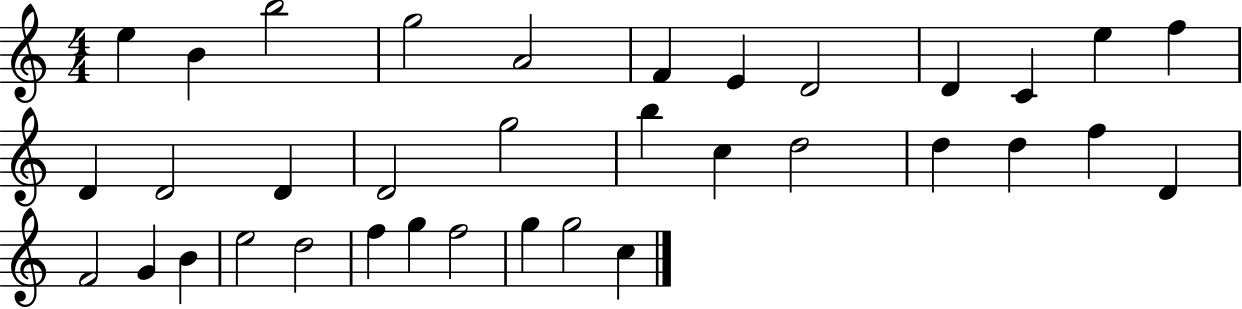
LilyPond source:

{
  \clef treble
  \numericTimeSignature
  \time 4/4
  \key c \major
  e''4 b'4 b''2 | g''2 a'2 | f'4 e'4 d'2 | d'4 c'4 e''4 f''4 | \break d'4 d'2 d'4 | d'2 g''2 | b''4 c''4 d''2 | d''4 d''4 f''4 d'4 | \break f'2 g'4 b'4 | e''2 d''2 | f''4 g''4 f''2 | g''4 g''2 c''4 | \break \bar "|."
}